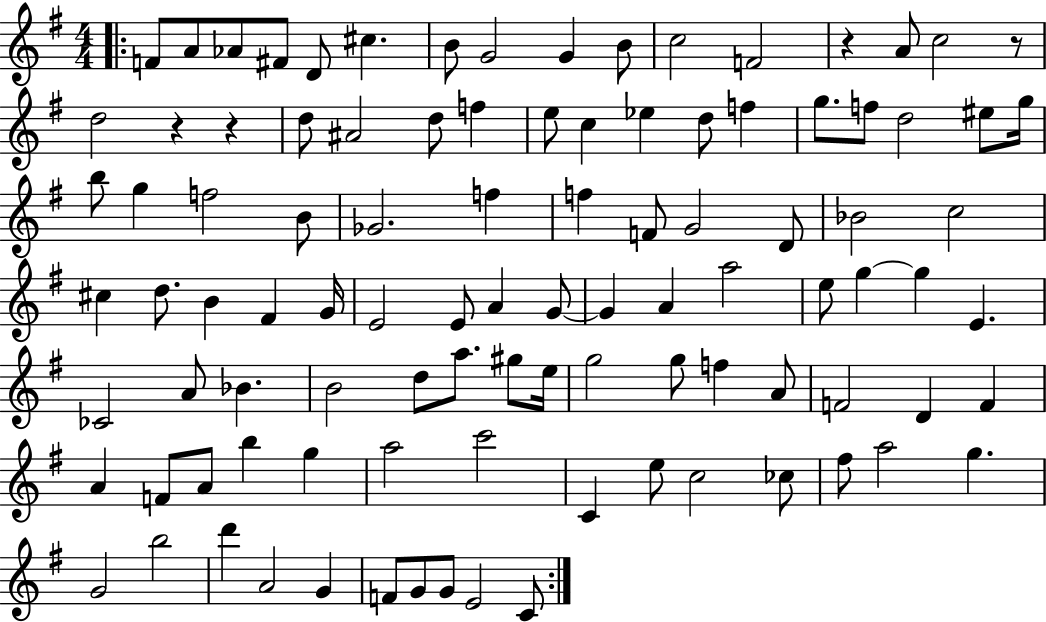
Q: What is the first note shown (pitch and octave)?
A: F4